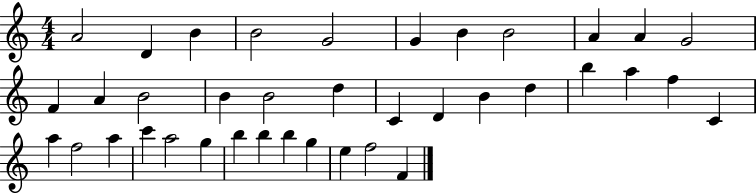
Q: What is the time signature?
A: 4/4